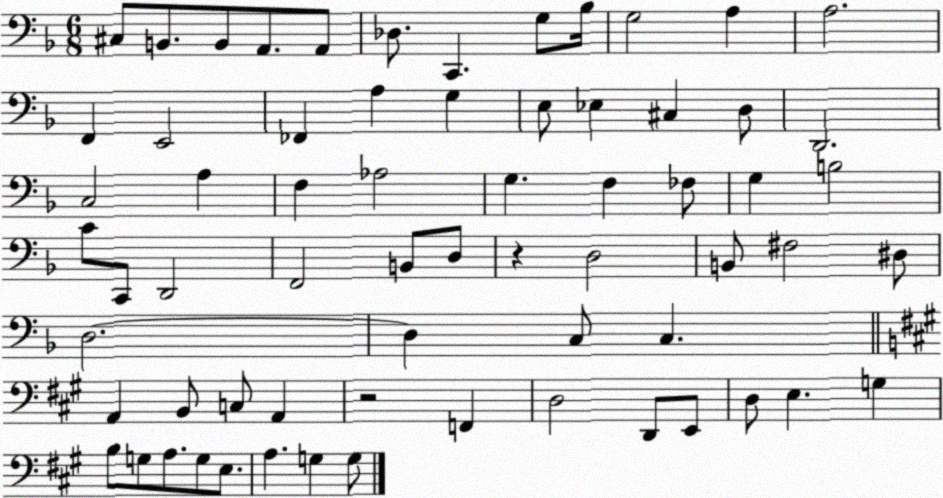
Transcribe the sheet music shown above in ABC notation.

X:1
T:
M:6/8
L:1/8
K:F clef=bass
^C, =B,,3/2 =B,, A,,3/2 A,, | _D,3/2 C,,3 G, B,/2 | G,4 A,2 | A,6 |
F,,2 E,,4 | _F,,2 A,2 G,2 | E, _E,2 ^C,2 D, | D,,6 |
C,4 A,2 | F,2 _A,4 | G,3 F,2 _F, | G,2 =B,4 |
C C,, D,,4 | F,,4 =B,, D, | z2 D,4 | =B,, ^F,4 ^D, |
D,6- | D,2 C, C,3 ||
K:A clef=bass
A,,2 B,, =C, A,,2 | z4 =F,,2 | D,4 D,, E,, | D, E,3 =G,2 |
B, =G, A,3/2 =G, E,3/2 | A,3 =G,2 =G, |]